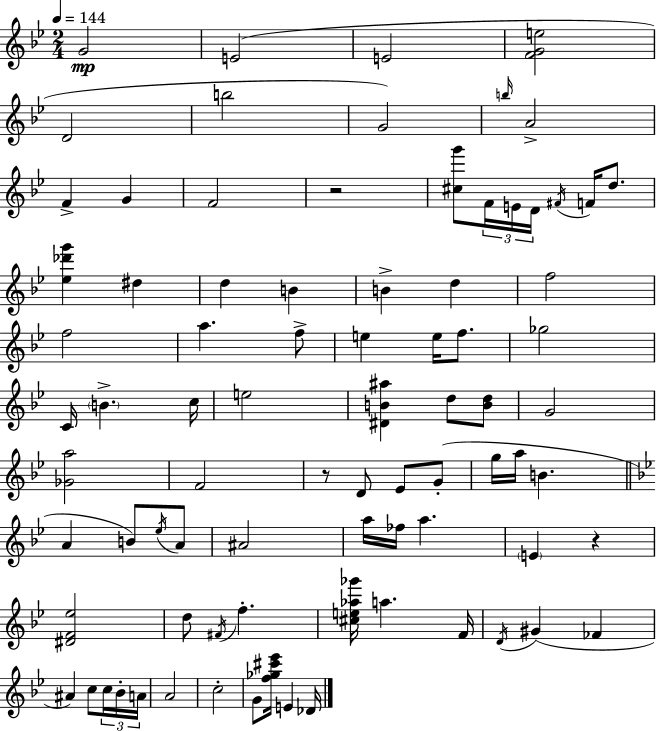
G4/h E4/h E4/h [F4,G4,E5]/h D4/h B5/h G4/h {B5/s} A4/h F4/q G4/q F4/h R/h [C#5,G6]/e 3(F4/s E4/s D4/s) {F#4/s} F4/s D5/e. [Eb5,Db6,G6]/q D#5/q D5/q B4/q B4/q D5/q F5/h F5/h A5/q. F5/e E5/q E5/s F5/e. Gb5/h C4/s B4/q. C5/s E5/h [D#4,B4,A#5]/q D5/e [B4,D5]/e G4/h [Gb4,A5]/h F4/h R/e D4/e Eb4/e G4/e G5/s A5/s B4/q. A4/q B4/e {Eb5/s} A4/e A#4/h A5/s Fb5/s A5/q. E4/q R/q [D#4,F4,Eb5]/h D5/e {F#4/s} F5/q. [C#5,E5,Ab5,Gb6]/s A5/q. F4/s {D4/s} G#4/q Fb4/q A#4/q C5/e 3(C5/s Bb4/s A4/s) A4/h C5/h G4/e [F5,Gb5,C#6,Eb6]/s E4/q Db4/s